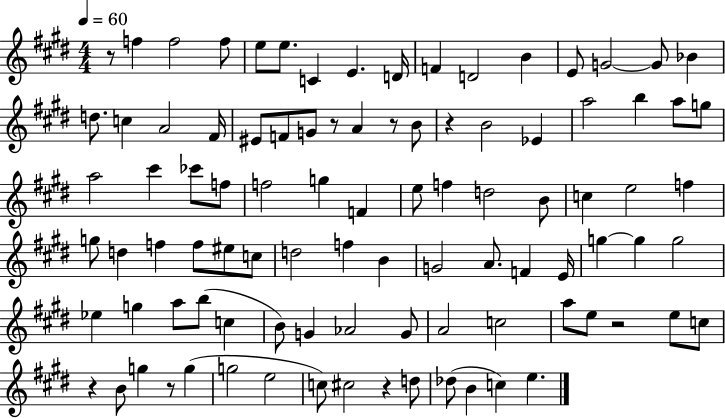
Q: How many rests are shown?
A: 8